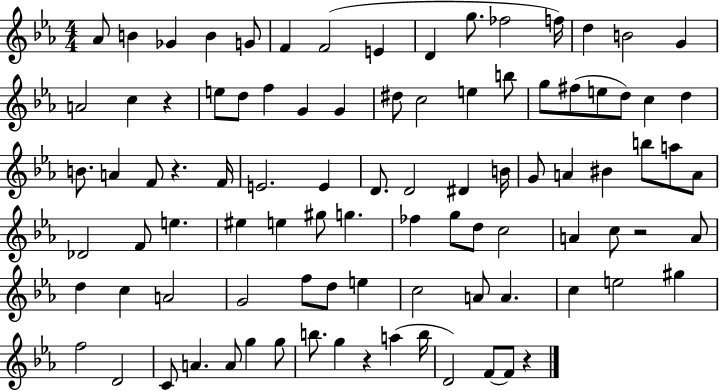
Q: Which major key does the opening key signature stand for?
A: Eb major